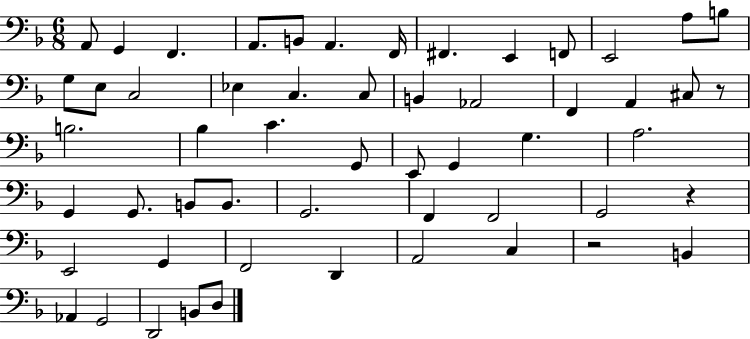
{
  \clef bass
  \numericTimeSignature
  \time 6/8
  \key f \major
  a,8 g,4 f,4. | a,8. b,8 a,4. f,16 | fis,4. e,4 f,8 | e,2 a8 b8 | \break g8 e8 c2 | ees4 c4. c8 | b,4 aes,2 | f,4 a,4 cis8 r8 | \break b2. | bes4 c'4. g,8 | e,8 g,4 g4. | a2. | \break g,4 g,8. b,8 b,8. | g,2. | f,4 f,2 | g,2 r4 | \break e,2 g,4 | f,2 d,4 | a,2 c4 | r2 b,4 | \break aes,4 g,2 | d,2 b,8 d8 | \bar "|."
}